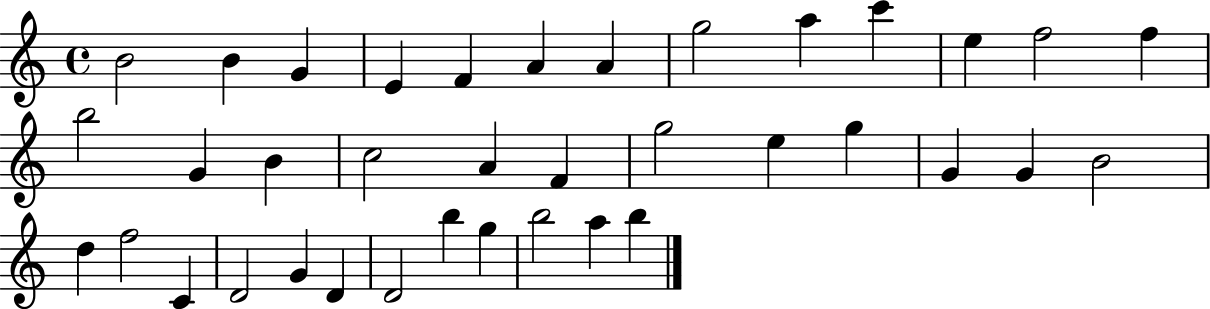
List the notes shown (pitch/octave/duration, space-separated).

B4/h B4/q G4/q E4/q F4/q A4/q A4/q G5/h A5/q C6/q E5/q F5/h F5/q B5/h G4/q B4/q C5/h A4/q F4/q G5/h E5/q G5/q G4/q G4/q B4/h D5/q F5/h C4/q D4/h G4/q D4/q D4/h B5/q G5/q B5/h A5/q B5/q